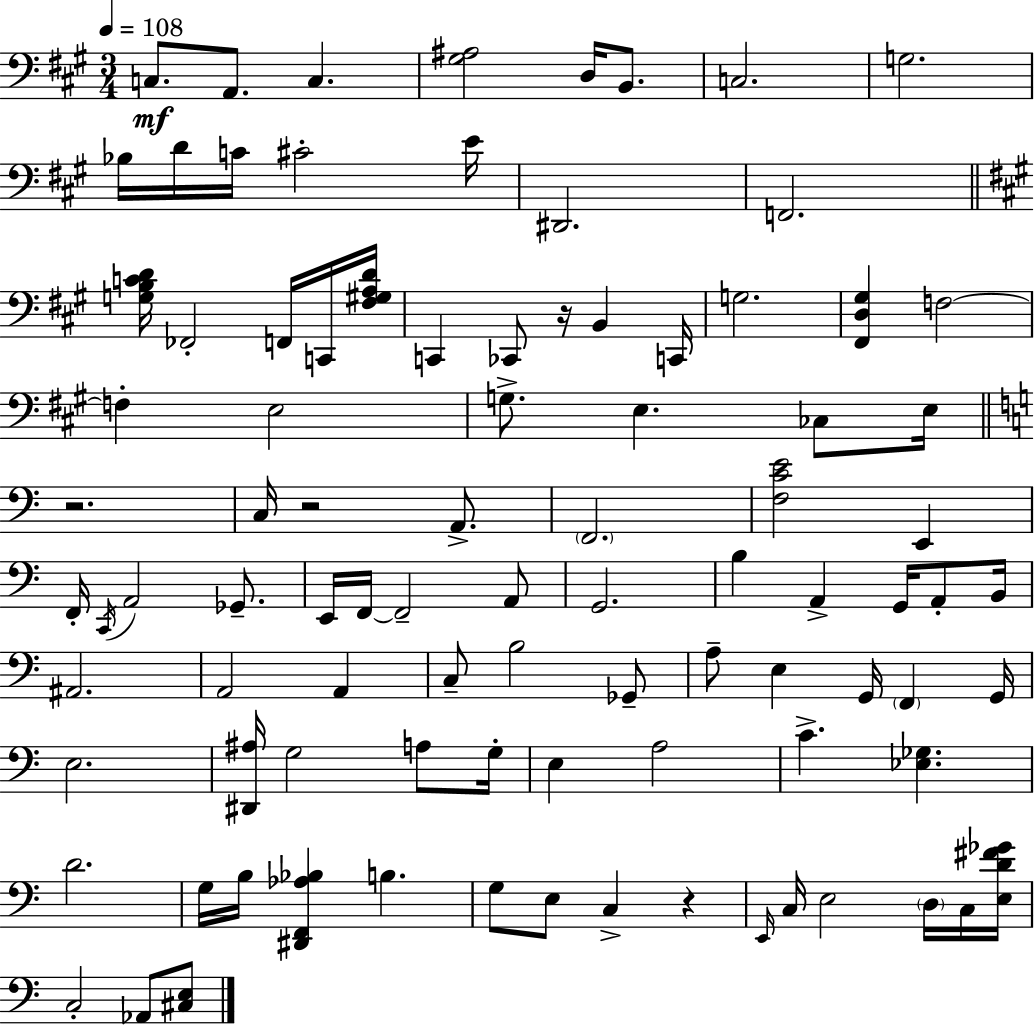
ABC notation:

X:1
T:
M:3/4
L:1/8
Q:1/4=108
K:A clef=bass
!mf!=C,3/2 A,,3/2 =C,3 | [G,^A,]4 D,/2 B,,3/2 | =C,6 | =G,6 |
_B,/2 D/2 =C/2 .^C4 E/2 | ^D,,6 | =F,,6 ||
K:A clef=bass
[=G,B,=CD]/2 ._F,,4 =F,,/2 =C,,/2 [^F,^G,A,D]/2 | =C,,2 _C,, z/2 B,,2 =C,,/2 | =G,6 | [F,,D,G,]2 =F,4- |
.=F,2 E,4 | !accent!=G,3/2 E,3 _C, E,/2 ||
K:C clef=bass
z6 | C,/2 z4 !accent!A,,3/2 | F,,6 | [F,CE]4 E,,2 |
.F,,/2 {/C,,/2} A,,4 !tenuto!_G,,3/2 | E,,/2 F,,/2- !tenuto!F,,4 A,, | G,,6 | B,2 !accent!A,,2 G,,/2 .A,, B,,/2 |
^A,,6 | A,,4 A,,2 | !tenuto!C, B,4 !tenuto!_G,, | !tenuto!A, E,2 G,,/2 F,,2 G,,/2 |
E,6 | [^D,,^A,]/2 G,4 =A, .G,/2 | E,2 A,4 | !accent!C3 [_E,_G,]3 |
D6 | G,/2 B,/2 [^D,,F,,_A,_B,]2 =B,3 | G, E, !accent!C,2 z2 | {E,,/2} C,/2 E,4 D,/2 C,/2 [E,D^F_G]/2 |
.C,4 _A,, [^C,E,] |]